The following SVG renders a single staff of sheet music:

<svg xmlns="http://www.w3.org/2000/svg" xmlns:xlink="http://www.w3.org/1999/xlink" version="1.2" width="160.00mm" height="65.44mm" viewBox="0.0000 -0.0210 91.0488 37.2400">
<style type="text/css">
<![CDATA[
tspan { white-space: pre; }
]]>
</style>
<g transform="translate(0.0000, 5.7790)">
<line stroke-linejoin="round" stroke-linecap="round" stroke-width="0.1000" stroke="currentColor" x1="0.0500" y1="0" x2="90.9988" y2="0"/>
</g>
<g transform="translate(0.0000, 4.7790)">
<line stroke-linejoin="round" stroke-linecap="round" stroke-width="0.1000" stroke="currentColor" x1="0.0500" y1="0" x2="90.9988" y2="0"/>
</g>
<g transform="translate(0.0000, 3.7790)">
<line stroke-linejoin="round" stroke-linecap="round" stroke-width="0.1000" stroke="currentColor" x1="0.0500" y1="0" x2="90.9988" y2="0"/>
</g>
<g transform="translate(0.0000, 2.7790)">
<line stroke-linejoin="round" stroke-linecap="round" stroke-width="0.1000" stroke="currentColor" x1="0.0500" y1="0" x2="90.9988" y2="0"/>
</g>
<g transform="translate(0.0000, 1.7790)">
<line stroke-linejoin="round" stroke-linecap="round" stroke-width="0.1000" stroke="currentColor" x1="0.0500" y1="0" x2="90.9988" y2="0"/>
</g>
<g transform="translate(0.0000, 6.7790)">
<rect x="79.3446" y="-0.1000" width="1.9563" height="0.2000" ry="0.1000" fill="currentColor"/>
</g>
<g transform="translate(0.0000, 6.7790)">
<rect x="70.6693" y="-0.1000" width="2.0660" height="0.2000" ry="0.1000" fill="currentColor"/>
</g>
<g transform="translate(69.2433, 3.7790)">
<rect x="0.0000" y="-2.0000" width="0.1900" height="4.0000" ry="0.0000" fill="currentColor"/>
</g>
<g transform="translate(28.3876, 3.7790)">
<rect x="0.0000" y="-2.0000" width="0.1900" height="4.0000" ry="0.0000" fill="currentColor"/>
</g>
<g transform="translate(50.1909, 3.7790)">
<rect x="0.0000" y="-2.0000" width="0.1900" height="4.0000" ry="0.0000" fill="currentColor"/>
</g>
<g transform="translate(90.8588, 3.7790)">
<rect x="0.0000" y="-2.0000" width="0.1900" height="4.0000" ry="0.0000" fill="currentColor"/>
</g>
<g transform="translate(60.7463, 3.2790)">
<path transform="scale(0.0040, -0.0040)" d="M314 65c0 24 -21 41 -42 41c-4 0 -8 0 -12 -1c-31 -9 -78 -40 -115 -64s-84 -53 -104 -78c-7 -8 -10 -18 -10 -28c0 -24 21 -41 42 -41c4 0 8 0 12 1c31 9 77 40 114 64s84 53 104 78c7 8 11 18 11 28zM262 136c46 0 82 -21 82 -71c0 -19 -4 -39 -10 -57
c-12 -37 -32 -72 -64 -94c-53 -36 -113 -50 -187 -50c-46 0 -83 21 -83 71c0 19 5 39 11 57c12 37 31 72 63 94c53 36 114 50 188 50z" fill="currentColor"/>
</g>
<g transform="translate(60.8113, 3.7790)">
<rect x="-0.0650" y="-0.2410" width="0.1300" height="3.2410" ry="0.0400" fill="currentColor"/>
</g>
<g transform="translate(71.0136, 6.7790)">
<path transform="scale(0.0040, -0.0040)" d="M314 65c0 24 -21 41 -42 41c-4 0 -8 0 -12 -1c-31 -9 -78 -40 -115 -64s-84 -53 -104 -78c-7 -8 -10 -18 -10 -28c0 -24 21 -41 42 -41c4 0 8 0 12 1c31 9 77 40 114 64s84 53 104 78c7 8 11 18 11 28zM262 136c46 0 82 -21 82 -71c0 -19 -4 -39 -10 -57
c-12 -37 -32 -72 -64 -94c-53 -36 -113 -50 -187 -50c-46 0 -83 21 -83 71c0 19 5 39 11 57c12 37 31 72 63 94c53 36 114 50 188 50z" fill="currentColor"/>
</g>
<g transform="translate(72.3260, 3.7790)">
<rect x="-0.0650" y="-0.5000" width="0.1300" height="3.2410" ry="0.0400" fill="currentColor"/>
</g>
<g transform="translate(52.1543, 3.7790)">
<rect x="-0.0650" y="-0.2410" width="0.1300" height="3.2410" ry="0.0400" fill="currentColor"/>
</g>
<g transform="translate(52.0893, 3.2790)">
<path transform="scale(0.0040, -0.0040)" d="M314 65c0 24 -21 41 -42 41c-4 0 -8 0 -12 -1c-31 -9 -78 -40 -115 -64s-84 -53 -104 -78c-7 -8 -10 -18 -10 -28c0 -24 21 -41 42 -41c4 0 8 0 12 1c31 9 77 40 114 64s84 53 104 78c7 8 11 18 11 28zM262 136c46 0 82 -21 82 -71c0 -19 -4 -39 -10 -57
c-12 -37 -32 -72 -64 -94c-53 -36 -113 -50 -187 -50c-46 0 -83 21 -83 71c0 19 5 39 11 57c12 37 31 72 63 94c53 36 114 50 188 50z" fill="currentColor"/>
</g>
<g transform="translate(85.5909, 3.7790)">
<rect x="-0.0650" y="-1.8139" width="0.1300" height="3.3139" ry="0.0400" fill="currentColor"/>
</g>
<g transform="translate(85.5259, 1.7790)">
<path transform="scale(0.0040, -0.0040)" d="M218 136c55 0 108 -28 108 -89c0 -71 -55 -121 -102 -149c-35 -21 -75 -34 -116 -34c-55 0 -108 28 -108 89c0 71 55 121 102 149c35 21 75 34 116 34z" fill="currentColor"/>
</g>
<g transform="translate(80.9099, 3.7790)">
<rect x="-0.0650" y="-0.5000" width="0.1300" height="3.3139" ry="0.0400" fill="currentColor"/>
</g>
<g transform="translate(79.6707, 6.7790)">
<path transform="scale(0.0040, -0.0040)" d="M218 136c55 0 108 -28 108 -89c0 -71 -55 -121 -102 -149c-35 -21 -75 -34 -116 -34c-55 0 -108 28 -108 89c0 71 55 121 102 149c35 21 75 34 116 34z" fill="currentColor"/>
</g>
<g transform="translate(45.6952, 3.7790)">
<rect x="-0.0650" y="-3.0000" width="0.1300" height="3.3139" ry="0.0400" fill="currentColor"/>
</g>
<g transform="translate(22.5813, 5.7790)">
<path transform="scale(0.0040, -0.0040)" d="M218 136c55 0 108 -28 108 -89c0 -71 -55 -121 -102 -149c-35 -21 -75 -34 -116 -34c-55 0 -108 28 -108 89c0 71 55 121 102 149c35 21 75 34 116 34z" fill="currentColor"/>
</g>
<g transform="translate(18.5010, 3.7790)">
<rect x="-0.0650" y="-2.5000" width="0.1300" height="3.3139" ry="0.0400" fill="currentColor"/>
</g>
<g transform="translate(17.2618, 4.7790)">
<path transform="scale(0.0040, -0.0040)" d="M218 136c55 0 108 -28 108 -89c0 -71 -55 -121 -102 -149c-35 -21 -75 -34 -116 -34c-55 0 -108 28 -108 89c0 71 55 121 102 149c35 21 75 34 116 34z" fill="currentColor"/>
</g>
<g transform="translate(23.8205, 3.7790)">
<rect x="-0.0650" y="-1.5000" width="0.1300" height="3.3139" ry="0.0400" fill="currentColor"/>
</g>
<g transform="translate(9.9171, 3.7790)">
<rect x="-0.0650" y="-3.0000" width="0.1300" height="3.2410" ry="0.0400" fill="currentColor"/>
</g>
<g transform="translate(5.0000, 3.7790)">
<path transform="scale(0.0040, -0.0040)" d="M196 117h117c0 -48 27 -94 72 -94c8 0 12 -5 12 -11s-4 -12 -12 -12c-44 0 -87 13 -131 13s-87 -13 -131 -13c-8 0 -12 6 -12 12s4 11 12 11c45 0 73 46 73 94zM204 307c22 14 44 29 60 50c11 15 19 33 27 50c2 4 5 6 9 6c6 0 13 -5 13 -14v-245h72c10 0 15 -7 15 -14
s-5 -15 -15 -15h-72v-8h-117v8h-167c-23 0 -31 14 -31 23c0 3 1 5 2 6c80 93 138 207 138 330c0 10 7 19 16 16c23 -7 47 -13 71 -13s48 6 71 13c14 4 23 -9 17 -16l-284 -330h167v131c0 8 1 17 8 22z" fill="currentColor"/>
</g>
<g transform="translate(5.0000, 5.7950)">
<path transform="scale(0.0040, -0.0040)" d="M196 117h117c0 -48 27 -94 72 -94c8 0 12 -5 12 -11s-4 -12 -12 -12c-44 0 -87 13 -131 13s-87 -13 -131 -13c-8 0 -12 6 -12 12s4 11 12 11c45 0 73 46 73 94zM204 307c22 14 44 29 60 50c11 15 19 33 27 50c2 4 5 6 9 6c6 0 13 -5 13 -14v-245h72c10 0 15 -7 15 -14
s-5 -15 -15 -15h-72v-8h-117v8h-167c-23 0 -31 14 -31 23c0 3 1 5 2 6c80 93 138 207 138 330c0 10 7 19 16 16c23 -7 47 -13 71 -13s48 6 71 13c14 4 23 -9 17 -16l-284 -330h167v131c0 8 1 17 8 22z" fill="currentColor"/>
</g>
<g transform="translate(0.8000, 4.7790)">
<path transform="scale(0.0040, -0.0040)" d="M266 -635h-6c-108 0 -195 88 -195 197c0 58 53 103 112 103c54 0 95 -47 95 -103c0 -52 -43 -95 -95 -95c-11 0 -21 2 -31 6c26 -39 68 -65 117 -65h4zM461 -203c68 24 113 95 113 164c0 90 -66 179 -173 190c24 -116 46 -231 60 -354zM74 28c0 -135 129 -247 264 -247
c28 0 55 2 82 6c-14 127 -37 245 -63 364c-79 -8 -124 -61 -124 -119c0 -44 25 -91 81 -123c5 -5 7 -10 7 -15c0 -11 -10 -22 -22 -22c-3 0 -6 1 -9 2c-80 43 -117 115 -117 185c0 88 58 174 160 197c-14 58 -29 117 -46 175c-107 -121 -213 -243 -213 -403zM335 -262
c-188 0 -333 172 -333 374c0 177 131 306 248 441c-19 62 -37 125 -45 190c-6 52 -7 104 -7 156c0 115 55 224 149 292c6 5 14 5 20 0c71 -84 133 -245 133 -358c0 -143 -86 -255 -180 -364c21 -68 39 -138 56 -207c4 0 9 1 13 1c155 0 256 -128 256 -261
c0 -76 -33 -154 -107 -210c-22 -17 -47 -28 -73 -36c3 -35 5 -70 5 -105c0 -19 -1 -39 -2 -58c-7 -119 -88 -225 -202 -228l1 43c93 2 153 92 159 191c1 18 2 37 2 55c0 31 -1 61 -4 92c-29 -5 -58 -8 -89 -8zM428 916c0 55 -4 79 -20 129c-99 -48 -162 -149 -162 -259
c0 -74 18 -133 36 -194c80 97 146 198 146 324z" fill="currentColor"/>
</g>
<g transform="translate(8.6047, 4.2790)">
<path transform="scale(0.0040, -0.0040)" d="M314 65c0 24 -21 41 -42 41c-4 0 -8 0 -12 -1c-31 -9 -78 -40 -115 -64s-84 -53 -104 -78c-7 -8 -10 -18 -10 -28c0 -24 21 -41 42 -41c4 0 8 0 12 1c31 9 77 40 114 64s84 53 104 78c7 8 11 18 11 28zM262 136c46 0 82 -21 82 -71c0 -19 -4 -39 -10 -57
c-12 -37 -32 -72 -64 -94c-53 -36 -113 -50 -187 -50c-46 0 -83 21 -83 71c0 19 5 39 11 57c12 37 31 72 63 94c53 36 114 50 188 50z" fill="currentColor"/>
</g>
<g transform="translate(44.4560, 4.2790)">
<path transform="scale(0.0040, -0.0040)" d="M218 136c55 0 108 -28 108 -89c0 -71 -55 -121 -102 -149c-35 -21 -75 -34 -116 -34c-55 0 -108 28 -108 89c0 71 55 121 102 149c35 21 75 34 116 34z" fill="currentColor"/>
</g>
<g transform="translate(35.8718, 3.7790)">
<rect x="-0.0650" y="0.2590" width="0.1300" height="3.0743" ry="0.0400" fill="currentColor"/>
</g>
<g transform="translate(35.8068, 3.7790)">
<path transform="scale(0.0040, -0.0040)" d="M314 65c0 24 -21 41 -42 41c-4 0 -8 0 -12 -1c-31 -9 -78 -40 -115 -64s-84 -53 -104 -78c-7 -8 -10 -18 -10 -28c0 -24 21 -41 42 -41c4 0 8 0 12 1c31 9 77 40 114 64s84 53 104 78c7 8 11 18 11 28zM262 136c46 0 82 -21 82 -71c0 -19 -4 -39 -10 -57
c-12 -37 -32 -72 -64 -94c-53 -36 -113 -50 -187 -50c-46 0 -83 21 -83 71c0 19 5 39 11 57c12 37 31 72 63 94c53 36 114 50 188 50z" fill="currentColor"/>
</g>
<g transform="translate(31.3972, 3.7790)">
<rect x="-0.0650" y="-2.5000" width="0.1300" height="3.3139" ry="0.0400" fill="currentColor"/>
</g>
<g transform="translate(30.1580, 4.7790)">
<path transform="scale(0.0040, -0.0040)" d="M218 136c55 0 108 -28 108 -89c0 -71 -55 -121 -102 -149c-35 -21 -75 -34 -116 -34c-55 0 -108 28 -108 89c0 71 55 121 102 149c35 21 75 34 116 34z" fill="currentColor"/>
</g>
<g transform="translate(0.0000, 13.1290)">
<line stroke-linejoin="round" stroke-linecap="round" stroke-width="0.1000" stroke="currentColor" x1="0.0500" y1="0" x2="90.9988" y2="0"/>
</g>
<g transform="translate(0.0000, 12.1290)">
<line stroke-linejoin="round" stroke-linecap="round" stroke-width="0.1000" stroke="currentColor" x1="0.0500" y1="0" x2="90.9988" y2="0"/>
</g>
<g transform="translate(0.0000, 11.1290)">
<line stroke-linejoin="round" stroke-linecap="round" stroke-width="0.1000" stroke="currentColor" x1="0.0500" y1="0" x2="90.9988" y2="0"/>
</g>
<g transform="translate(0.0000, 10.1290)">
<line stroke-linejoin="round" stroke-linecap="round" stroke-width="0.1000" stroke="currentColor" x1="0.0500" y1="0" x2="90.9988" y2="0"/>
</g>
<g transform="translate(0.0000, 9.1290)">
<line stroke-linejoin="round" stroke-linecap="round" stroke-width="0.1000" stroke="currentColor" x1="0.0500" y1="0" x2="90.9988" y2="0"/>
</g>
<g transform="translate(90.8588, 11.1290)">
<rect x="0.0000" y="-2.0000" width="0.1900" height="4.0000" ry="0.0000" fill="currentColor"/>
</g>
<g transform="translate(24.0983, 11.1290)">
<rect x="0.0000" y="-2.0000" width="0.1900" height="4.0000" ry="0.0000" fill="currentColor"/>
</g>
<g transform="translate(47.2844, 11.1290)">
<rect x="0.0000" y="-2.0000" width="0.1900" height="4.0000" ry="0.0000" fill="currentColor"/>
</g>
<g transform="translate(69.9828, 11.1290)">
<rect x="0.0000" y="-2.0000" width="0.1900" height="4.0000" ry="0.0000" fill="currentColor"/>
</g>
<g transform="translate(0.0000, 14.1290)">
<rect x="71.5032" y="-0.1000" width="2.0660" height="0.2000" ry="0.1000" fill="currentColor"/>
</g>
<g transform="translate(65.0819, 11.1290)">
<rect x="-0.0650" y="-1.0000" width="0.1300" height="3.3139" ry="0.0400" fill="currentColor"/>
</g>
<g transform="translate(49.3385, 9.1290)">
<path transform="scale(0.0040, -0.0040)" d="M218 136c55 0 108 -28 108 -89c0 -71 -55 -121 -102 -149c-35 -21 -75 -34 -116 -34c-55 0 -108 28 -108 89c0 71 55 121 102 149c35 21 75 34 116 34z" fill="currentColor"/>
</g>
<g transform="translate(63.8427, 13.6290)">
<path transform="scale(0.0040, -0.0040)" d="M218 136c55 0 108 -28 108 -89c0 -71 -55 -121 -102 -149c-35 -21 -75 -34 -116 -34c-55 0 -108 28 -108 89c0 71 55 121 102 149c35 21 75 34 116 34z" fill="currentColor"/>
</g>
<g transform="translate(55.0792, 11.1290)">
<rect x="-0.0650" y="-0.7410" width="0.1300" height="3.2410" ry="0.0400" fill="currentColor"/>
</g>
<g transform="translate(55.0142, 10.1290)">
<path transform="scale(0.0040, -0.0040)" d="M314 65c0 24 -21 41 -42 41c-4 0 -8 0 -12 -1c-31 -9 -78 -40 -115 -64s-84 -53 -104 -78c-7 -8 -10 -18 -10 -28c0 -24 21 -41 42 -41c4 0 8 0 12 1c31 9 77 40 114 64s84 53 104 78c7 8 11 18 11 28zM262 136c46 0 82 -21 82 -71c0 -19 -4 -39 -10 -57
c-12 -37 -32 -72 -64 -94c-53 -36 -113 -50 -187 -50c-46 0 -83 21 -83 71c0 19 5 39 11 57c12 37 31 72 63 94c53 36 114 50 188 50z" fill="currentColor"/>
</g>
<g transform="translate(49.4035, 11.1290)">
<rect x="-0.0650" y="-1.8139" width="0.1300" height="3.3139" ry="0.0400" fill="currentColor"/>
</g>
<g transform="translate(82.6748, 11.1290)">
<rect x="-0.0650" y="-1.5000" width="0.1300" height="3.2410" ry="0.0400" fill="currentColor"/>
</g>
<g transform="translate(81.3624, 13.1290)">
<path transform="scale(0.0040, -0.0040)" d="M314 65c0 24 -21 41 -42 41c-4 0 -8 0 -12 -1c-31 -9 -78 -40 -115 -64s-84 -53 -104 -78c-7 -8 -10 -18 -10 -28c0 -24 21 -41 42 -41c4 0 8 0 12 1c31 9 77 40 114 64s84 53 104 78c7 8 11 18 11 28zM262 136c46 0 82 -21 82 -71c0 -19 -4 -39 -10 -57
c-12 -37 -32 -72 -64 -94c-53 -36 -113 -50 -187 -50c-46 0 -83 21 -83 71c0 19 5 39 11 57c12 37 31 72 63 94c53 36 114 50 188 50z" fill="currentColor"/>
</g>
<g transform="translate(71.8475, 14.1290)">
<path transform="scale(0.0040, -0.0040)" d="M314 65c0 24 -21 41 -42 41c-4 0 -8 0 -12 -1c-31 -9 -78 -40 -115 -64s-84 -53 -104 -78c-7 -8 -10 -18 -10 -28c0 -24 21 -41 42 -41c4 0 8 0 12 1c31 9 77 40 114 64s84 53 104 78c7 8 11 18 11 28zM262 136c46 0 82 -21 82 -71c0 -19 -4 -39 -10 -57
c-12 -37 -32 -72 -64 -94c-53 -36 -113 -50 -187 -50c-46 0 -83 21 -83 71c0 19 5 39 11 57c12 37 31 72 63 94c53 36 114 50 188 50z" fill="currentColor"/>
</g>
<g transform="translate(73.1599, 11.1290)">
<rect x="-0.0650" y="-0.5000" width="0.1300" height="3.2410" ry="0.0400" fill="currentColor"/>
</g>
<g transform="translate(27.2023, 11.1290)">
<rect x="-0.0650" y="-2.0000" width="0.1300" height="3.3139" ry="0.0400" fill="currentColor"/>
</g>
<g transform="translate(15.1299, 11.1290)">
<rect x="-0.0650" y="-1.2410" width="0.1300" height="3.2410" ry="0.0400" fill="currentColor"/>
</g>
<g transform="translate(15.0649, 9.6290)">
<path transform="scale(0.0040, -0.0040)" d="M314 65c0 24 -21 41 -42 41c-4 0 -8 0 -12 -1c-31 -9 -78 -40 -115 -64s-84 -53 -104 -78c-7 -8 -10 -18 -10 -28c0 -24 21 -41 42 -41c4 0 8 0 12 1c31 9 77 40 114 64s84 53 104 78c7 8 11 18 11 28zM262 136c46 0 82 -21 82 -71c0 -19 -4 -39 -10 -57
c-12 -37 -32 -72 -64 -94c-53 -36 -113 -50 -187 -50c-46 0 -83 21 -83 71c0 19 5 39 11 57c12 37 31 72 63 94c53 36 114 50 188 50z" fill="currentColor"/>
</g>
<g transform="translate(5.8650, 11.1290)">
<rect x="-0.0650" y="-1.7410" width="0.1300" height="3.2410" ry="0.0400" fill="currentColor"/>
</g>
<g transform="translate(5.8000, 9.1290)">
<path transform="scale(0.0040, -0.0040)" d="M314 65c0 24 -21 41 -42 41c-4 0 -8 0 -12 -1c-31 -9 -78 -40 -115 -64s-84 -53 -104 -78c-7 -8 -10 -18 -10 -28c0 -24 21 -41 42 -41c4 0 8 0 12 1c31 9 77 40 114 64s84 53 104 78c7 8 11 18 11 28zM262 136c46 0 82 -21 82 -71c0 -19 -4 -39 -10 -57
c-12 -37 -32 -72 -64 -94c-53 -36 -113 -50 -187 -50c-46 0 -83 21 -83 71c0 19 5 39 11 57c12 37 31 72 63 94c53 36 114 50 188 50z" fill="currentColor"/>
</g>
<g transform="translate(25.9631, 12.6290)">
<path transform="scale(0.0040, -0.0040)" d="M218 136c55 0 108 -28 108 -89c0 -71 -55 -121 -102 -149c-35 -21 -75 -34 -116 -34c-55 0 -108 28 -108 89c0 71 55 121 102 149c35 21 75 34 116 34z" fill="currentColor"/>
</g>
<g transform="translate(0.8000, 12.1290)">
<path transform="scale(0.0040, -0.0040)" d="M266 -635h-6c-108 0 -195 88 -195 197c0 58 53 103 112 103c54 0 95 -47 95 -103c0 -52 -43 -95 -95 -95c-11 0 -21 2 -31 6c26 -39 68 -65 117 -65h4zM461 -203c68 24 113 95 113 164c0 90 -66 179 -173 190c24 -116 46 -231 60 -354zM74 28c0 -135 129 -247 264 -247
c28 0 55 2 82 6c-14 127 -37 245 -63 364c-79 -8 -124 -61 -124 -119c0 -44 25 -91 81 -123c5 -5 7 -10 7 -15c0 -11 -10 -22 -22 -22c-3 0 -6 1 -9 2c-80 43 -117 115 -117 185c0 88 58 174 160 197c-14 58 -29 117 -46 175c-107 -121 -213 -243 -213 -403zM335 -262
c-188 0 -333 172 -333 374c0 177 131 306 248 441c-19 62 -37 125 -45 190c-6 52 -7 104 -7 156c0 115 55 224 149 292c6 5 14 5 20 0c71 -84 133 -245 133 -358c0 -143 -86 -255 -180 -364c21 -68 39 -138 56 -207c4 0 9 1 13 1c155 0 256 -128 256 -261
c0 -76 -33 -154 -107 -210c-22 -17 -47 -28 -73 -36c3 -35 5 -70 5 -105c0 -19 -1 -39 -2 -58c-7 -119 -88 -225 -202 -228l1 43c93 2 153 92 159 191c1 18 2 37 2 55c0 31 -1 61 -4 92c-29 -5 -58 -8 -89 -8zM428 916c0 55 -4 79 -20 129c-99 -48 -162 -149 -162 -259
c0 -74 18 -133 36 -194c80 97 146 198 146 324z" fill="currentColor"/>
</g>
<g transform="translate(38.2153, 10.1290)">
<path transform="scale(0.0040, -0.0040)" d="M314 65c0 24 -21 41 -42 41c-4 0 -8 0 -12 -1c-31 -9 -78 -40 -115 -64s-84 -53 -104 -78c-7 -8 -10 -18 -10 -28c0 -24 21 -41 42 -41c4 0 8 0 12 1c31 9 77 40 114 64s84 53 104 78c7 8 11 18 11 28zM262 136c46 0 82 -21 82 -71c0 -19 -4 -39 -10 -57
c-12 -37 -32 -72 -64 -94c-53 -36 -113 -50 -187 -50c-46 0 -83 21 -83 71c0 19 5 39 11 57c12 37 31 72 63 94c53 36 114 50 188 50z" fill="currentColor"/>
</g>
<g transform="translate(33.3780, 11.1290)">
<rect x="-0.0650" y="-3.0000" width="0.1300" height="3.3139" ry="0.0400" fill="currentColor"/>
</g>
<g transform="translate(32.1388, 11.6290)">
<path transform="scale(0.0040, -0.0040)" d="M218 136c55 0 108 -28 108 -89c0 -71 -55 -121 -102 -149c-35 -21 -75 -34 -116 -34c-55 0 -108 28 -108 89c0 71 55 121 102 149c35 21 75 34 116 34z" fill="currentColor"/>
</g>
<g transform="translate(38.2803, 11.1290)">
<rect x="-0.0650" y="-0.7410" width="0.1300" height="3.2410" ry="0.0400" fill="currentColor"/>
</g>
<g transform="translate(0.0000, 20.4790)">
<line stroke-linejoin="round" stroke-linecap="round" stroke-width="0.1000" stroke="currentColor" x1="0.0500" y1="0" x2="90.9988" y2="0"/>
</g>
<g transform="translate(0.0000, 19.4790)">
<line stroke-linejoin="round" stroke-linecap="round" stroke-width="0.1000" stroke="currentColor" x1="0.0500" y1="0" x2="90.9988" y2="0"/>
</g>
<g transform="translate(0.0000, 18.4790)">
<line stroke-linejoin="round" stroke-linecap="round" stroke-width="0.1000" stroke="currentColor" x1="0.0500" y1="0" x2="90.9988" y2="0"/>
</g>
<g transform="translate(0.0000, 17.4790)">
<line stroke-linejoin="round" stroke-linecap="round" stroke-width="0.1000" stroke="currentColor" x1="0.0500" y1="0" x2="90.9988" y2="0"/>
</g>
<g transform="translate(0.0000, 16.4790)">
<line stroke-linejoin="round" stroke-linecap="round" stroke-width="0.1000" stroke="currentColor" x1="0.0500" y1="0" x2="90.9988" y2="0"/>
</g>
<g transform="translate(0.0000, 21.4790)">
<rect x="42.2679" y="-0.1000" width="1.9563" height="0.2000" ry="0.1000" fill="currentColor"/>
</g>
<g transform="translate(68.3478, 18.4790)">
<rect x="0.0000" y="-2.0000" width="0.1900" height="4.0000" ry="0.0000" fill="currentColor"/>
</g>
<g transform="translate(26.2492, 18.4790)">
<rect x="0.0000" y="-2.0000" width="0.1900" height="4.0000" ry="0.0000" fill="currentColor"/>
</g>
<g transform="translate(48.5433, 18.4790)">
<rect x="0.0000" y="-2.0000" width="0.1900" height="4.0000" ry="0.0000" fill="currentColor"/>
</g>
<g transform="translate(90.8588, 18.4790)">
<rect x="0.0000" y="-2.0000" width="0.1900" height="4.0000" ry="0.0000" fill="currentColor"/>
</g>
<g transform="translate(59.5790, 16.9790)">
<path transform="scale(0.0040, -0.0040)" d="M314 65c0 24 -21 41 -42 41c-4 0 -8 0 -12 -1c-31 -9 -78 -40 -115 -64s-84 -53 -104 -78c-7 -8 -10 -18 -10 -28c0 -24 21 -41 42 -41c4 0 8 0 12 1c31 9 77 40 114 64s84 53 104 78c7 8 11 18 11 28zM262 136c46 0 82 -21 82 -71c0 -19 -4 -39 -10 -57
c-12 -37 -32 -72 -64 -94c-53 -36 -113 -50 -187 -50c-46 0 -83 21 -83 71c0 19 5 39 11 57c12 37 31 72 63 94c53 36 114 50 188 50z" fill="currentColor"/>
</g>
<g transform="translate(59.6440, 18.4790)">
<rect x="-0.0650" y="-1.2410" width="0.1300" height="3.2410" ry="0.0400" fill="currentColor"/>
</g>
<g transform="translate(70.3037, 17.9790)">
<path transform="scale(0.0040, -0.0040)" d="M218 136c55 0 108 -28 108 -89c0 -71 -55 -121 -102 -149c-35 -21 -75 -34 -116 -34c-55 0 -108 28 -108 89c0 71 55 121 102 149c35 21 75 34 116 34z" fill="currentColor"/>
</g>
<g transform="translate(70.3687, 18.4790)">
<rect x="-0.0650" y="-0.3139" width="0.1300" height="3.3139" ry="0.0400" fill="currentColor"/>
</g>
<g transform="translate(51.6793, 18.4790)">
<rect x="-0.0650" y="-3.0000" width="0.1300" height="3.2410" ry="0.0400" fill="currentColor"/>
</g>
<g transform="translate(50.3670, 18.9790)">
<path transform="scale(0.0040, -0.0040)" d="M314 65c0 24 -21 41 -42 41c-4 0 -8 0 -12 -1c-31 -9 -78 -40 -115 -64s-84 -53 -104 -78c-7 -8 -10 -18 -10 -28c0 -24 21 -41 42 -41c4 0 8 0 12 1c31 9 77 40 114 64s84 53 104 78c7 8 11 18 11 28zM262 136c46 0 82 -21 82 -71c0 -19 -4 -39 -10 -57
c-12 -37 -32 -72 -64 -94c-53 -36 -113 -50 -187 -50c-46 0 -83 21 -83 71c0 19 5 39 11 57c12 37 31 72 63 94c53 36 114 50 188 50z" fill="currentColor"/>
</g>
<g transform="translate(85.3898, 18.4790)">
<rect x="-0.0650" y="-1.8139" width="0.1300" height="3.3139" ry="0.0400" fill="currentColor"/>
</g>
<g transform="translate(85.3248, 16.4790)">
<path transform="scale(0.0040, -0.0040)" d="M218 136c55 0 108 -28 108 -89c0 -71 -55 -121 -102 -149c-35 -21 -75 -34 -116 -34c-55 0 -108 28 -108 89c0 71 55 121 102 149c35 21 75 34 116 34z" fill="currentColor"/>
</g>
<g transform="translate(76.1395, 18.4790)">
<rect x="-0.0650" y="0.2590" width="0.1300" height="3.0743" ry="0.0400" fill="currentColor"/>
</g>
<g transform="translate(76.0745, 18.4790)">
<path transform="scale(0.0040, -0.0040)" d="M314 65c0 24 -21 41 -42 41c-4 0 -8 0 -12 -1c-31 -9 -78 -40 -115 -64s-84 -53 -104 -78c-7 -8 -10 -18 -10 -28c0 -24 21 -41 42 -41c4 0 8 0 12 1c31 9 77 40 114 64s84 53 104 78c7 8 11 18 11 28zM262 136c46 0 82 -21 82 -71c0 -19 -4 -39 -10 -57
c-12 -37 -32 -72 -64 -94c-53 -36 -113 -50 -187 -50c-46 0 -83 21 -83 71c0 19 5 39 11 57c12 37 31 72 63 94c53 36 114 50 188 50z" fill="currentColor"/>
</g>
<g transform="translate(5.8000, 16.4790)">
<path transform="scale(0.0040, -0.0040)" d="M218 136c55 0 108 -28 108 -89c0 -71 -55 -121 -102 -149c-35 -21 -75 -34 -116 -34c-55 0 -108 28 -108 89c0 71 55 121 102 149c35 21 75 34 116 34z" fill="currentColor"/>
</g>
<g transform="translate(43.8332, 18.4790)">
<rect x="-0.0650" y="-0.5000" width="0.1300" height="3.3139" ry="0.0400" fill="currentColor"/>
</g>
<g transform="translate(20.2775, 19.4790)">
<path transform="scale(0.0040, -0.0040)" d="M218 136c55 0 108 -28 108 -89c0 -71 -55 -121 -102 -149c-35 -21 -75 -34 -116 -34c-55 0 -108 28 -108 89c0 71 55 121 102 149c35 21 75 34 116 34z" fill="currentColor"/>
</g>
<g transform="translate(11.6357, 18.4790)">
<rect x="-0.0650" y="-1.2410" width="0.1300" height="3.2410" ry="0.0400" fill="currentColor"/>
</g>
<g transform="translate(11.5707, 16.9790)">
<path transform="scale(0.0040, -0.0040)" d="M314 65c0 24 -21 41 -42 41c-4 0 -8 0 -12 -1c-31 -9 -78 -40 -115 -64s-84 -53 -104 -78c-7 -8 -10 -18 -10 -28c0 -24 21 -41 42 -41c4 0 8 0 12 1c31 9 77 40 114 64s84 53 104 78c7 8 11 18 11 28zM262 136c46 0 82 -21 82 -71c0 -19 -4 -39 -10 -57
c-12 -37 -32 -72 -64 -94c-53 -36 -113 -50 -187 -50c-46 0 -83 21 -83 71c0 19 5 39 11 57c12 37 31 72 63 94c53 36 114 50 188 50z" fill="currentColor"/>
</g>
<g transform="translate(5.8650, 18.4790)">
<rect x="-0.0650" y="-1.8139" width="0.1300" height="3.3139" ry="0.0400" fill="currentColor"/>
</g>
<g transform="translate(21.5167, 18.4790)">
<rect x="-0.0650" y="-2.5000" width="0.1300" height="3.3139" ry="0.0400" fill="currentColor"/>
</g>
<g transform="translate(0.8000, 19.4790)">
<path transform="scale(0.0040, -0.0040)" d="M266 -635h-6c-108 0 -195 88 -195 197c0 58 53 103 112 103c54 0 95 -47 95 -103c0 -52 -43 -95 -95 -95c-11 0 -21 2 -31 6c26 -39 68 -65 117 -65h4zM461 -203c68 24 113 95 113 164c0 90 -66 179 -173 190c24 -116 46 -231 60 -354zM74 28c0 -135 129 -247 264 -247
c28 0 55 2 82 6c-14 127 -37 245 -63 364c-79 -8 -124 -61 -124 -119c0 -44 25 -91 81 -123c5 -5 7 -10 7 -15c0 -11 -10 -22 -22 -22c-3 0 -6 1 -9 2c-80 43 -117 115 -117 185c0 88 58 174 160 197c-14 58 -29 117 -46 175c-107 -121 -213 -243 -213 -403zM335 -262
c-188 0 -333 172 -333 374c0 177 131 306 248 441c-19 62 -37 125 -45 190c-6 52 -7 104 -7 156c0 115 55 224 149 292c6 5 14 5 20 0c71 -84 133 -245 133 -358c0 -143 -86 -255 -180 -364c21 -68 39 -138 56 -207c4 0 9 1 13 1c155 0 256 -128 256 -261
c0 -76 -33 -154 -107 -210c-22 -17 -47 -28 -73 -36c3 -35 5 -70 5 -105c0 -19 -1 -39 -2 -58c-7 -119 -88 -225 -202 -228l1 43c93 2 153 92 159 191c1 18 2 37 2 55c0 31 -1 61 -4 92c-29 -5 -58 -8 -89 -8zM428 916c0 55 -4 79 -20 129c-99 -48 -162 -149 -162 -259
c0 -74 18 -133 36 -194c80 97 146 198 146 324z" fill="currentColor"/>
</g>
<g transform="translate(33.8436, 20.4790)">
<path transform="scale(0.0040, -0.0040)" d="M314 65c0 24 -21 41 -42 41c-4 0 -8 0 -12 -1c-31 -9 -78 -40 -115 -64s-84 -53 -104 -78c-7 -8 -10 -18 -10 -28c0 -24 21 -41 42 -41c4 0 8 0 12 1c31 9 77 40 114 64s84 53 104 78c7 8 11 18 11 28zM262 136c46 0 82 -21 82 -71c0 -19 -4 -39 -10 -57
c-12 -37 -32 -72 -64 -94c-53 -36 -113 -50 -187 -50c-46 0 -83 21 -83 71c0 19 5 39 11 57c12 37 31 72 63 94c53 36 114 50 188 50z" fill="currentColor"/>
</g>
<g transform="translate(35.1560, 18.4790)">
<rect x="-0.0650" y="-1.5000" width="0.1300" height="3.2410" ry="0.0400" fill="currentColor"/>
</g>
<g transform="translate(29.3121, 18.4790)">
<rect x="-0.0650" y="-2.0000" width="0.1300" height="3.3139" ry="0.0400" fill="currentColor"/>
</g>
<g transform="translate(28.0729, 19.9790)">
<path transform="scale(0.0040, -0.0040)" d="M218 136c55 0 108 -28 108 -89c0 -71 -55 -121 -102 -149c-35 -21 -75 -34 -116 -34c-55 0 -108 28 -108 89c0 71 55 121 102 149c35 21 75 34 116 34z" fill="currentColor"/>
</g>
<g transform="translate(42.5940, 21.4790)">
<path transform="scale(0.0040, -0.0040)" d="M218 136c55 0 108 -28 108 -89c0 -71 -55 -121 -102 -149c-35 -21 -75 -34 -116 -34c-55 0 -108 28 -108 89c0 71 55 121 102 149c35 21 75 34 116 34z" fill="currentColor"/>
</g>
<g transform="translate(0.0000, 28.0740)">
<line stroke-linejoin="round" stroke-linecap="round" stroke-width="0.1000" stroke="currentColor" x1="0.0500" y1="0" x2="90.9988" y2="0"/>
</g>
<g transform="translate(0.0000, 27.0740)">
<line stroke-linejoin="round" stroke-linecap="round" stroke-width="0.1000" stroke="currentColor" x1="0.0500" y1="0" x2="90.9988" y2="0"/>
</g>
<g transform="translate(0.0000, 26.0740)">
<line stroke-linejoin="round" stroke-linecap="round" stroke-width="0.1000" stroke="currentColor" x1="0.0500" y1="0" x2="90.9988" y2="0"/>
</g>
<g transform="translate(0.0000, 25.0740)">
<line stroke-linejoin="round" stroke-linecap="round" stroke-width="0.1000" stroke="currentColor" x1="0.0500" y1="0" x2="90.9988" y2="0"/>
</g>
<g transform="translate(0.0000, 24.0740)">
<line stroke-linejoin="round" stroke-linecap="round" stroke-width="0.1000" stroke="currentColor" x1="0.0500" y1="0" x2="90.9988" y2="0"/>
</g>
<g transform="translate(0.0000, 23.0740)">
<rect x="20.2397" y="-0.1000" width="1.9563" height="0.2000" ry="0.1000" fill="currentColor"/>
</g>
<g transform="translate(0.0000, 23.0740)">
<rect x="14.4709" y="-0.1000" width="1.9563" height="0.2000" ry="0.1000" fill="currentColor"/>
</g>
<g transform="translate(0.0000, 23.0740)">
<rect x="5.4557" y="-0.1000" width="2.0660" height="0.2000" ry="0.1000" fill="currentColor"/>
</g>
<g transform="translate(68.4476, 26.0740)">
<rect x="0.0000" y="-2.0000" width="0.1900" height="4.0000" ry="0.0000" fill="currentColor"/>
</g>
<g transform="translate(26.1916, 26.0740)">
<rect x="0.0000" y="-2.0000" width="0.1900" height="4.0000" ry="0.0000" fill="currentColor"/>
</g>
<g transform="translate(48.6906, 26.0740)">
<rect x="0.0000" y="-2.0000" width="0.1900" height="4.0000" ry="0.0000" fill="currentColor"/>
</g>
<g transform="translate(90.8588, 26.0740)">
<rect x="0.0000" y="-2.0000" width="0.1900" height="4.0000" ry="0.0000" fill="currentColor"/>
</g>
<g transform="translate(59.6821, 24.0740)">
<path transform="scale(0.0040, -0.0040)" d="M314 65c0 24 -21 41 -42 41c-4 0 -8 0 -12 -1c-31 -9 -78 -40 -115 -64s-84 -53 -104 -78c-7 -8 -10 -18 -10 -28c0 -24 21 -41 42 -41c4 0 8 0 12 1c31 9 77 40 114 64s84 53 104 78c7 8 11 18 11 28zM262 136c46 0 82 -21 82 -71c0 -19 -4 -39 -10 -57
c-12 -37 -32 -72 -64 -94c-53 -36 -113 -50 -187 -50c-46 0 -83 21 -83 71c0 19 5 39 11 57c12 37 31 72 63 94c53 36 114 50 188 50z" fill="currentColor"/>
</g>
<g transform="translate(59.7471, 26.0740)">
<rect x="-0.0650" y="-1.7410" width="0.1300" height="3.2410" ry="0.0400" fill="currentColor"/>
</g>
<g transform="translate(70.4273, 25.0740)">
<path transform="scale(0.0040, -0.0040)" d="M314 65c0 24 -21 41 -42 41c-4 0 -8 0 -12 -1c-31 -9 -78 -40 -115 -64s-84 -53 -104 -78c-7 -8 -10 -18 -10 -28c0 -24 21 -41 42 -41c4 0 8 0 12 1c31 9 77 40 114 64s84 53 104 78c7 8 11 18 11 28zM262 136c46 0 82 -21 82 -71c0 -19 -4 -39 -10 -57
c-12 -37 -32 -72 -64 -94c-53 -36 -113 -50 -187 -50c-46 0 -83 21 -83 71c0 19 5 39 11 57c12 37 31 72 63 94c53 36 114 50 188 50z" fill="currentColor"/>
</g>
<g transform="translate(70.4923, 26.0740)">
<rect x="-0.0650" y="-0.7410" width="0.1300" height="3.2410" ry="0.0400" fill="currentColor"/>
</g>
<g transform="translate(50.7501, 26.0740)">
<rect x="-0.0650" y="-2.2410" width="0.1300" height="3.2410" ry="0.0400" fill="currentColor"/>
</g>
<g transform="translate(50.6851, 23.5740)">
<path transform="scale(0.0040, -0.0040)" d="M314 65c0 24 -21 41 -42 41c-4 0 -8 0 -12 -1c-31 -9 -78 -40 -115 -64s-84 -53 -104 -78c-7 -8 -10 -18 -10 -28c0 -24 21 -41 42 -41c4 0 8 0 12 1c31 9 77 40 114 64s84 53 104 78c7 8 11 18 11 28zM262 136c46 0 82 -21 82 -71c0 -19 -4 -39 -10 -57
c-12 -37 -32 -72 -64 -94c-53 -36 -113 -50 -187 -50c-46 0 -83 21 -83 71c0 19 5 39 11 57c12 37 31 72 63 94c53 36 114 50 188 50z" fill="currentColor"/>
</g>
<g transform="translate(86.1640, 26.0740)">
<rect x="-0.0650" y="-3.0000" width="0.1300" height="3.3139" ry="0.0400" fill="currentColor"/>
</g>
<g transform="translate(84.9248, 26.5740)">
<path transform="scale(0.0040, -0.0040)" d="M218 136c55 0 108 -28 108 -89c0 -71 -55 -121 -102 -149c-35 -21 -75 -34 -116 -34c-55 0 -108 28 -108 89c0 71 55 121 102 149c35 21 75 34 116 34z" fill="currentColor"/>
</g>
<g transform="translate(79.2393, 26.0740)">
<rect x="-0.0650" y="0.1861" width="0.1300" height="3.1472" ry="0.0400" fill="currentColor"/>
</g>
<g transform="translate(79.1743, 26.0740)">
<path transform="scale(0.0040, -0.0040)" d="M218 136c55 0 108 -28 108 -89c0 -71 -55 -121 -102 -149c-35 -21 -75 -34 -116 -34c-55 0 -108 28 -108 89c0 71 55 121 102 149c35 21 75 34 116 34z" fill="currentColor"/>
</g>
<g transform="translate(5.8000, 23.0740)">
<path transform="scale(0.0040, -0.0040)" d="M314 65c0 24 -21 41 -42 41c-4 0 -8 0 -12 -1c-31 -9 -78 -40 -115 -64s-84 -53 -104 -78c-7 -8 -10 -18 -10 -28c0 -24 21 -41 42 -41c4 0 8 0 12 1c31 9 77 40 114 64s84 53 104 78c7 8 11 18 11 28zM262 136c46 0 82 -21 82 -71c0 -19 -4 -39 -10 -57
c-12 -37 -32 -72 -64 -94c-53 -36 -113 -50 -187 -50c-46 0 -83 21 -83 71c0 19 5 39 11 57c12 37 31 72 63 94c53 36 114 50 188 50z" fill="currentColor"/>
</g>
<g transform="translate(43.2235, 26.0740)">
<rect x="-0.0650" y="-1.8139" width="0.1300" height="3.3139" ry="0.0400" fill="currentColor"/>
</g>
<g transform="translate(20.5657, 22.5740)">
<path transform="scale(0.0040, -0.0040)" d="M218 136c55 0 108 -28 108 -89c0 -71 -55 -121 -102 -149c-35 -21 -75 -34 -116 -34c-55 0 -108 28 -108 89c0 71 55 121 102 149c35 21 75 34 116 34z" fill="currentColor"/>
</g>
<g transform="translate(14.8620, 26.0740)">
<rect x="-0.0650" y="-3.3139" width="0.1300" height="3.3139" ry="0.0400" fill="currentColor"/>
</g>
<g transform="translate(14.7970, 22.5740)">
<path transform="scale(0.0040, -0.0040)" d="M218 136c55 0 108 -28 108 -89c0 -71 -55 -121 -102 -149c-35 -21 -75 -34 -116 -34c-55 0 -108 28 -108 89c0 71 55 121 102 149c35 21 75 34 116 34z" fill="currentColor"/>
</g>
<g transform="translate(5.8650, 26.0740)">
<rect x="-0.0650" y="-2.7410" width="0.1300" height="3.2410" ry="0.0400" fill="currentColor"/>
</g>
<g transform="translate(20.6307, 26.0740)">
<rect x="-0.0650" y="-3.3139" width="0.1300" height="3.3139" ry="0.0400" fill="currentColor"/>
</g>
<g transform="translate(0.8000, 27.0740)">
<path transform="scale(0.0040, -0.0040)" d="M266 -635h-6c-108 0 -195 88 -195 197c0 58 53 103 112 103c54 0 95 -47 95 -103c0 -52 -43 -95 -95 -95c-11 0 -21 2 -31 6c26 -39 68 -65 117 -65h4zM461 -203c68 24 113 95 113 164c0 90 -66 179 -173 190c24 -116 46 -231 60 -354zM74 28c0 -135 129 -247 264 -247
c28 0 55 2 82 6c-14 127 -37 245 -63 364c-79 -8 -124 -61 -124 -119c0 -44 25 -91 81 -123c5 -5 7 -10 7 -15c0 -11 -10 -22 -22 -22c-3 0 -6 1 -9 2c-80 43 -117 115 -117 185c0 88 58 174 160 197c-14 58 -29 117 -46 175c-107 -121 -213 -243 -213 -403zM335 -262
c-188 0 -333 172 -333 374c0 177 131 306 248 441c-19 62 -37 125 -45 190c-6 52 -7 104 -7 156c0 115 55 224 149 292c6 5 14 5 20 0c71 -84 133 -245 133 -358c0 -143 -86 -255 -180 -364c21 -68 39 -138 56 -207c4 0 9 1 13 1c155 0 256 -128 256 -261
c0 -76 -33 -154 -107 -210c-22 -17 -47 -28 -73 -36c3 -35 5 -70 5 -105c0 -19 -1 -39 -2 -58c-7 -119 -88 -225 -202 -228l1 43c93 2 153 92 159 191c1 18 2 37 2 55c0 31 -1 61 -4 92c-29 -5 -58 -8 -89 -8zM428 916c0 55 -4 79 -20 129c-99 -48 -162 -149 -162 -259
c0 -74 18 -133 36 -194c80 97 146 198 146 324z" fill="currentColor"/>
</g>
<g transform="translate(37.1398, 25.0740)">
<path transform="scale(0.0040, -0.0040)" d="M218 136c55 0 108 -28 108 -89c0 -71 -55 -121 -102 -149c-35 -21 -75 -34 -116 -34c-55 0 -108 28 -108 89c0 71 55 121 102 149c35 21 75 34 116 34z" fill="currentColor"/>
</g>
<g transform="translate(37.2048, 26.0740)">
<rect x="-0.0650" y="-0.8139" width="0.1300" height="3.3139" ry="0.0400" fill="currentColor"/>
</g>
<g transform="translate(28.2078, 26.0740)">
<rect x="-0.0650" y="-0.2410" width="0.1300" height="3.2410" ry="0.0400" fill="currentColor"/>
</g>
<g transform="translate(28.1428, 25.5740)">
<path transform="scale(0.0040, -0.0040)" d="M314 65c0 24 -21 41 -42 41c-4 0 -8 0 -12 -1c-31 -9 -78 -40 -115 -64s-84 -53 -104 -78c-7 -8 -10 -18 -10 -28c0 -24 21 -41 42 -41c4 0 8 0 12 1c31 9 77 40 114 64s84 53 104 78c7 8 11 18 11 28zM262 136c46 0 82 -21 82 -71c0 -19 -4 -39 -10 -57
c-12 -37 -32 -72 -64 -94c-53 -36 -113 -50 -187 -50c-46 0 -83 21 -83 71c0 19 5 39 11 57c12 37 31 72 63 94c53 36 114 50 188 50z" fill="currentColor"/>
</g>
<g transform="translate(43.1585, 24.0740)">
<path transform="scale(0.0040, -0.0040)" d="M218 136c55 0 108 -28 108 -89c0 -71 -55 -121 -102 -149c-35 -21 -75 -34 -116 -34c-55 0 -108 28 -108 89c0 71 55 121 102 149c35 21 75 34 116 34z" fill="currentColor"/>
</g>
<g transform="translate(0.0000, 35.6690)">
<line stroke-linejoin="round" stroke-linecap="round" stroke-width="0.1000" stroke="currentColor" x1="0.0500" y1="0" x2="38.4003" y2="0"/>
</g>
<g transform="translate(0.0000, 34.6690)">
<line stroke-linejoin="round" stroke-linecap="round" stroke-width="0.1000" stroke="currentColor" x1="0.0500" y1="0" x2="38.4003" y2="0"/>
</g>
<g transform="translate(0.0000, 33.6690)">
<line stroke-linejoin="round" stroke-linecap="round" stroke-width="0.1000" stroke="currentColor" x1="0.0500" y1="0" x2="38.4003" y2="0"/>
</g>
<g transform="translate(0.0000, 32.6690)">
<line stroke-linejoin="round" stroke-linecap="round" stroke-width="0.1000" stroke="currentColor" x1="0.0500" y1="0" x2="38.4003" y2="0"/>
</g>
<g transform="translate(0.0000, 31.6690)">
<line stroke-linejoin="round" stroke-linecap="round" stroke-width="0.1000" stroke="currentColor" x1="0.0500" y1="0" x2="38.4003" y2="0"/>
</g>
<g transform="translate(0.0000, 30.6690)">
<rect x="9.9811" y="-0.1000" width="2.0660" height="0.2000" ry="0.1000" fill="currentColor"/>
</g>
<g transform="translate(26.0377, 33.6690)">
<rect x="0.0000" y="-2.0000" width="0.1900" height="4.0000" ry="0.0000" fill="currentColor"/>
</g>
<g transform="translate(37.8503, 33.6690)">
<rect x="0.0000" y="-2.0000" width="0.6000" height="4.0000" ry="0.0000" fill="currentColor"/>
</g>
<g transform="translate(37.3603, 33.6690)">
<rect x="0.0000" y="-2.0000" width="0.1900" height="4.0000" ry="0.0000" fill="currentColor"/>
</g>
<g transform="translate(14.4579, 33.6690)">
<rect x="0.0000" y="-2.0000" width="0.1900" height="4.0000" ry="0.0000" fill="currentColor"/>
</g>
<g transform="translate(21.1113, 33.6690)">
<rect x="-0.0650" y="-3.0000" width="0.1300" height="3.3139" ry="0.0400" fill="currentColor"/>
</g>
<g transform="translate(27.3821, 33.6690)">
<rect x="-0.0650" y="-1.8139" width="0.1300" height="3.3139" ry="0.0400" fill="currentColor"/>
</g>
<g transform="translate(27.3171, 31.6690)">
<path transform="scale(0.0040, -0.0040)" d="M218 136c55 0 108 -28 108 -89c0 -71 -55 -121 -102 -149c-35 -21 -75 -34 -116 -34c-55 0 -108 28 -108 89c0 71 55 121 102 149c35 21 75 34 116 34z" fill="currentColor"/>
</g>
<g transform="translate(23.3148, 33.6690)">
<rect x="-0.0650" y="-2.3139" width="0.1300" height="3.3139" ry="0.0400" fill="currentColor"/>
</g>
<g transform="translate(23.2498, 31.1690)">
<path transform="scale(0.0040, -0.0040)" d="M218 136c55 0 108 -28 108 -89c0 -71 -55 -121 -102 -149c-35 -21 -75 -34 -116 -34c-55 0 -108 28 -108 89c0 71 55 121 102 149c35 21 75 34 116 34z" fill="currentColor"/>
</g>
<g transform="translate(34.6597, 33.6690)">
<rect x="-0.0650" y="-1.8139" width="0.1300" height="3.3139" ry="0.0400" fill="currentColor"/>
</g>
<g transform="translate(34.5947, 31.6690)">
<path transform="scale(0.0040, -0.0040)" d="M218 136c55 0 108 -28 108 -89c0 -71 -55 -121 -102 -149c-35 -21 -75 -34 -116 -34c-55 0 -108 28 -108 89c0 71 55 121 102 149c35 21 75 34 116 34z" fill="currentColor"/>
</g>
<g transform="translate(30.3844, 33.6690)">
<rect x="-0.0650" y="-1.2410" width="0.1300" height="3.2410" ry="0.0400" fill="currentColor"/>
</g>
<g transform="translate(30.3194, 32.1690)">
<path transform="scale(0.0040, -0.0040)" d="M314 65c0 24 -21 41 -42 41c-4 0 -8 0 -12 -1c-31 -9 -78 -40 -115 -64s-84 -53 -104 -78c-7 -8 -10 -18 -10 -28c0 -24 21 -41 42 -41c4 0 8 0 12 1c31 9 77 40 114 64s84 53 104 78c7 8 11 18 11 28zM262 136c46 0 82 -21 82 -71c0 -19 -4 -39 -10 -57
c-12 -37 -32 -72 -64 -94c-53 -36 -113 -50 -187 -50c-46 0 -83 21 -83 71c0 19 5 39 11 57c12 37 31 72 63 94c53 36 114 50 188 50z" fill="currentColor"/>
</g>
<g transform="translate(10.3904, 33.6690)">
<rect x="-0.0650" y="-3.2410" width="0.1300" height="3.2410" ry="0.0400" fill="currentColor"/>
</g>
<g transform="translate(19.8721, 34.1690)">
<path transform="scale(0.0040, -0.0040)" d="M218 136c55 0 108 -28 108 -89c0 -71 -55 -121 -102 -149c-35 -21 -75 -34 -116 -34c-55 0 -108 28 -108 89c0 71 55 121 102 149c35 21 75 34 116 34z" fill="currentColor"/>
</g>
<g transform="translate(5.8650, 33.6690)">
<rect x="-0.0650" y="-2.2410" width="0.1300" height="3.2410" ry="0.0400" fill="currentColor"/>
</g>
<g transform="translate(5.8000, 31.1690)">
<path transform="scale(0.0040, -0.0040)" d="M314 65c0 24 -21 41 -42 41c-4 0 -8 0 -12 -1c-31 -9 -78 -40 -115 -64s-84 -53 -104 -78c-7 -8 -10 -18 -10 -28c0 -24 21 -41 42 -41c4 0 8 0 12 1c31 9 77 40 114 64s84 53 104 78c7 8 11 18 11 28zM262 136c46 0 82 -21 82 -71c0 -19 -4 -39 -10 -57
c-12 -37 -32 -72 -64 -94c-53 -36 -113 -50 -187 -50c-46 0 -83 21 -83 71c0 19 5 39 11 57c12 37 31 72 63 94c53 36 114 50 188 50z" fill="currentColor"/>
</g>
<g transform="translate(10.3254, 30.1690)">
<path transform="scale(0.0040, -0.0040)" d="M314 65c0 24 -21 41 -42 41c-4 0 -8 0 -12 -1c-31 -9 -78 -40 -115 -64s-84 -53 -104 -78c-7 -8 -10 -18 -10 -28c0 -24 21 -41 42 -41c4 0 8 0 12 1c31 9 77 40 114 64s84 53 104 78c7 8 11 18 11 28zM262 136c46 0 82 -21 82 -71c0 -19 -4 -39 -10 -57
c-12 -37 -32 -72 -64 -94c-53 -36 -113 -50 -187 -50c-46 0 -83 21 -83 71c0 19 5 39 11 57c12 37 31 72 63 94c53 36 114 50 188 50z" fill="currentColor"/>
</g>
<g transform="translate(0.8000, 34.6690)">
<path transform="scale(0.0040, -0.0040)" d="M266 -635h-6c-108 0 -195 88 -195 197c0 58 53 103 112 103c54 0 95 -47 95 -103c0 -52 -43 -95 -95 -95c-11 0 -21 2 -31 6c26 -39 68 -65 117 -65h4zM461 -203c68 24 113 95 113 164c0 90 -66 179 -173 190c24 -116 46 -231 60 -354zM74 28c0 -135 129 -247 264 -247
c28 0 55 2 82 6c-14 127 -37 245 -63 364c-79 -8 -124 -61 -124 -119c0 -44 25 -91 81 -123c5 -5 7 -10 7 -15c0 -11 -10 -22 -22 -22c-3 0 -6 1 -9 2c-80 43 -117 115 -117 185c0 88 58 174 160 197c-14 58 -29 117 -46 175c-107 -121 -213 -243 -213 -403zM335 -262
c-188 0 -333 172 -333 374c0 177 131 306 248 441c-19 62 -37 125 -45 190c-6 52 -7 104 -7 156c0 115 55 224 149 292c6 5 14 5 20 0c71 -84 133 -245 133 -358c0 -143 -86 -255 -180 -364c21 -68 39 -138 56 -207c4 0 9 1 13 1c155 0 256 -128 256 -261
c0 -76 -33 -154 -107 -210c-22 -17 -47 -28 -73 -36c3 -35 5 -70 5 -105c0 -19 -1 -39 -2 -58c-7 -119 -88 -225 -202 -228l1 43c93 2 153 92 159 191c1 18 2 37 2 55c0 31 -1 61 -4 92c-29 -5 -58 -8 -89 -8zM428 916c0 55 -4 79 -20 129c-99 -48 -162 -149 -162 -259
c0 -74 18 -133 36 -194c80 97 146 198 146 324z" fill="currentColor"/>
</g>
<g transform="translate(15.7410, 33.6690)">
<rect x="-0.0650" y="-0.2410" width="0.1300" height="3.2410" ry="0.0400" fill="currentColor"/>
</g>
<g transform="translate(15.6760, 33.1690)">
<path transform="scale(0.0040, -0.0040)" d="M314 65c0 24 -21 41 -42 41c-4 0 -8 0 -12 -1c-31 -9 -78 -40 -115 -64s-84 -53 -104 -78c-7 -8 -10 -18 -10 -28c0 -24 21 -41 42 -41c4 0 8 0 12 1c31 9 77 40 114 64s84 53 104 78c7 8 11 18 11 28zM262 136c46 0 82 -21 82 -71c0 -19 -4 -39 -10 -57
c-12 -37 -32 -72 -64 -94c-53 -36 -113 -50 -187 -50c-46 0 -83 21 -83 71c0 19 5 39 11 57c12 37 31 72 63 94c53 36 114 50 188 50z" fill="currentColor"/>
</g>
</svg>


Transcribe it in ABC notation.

X:1
T:
M:4/4
L:1/8
K:C
A4 G2 E2 | G2 B4 A2 | c4 c4 | C4 C2 f2 |
f4 e4 | F2 A2 d4 | f2 d4 D2 | C4 E4 |
f2 e4 G2 | F2 E4 C2 | A4 e4 | c2 B4 f2 |
a4 b2 b2 | c4 d2 f2 | g4 f4 | d4 B2 A2 |
g4 b4 | c4 A2 g2 | f2 e4 f2 |]